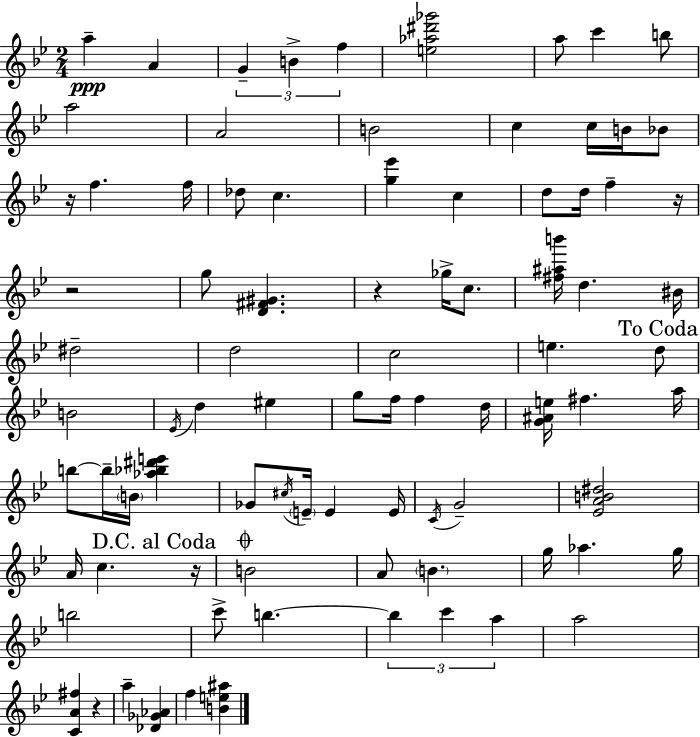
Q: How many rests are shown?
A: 6